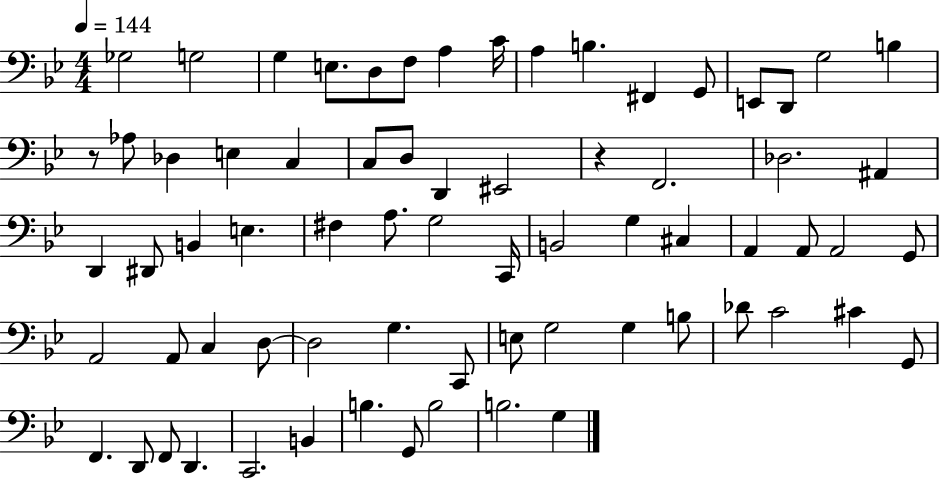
{
  \clef bass
  \numericTimeSignature
  \time 4/4
  \key bes \major
  \tempo 4 = 144
  ges2 g2 | g4 e8. d8 f8 a4 c'16 | a4 b4. fis,4 g,8 | e,8 d,8 g2 b4 | \break r8 aes8 des4 e4 c4 | c8 d8 d,4 eis,2 | r4 f,2. | des2. ais,4 | \break d,4 dis,8 b,4 e4. | fis4 a8. g2 c,16 | b,2 g4 cis4 | a,4 a,8 a,2 g,8 | \break a,2 a,8 c4 d8~ | d2 g4. c,8 | e8 g2 g4 b8 | des'8 c'2 cis'4 g,8 | \break f,4. d,8 f,8 d,4. | c,2. b,4 | b4. g,8 b2 | b2. g4 | \break \bar "|."
}